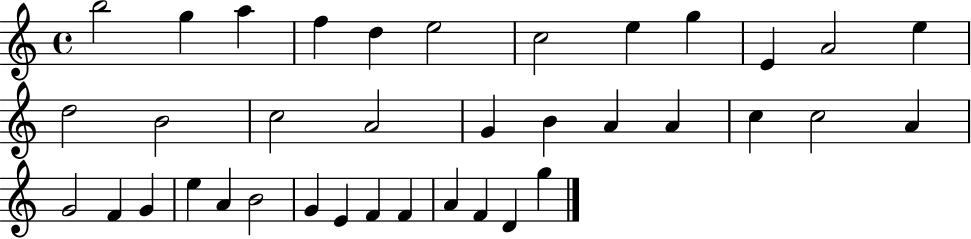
{
  \clef treble
  \time 4/4
  \defaultTimeSignature
  \key c \major
  b''2 g''4 a''4 | f''4 d''4 e''2 | c''2 e''4 g''4 | e'4 a'2 e''4 | \break d''2 b'2 | c''2 a'2 | g'4 b'4 a'4 a'4 | c''4 c''2 a'4 | \break g'2 f'4 g'4 | e''4 a'4 b'2 | g'4 e'4 f'4 f'4 | a'4 f'4 d'4 g''4 | \break \bar "|."
}